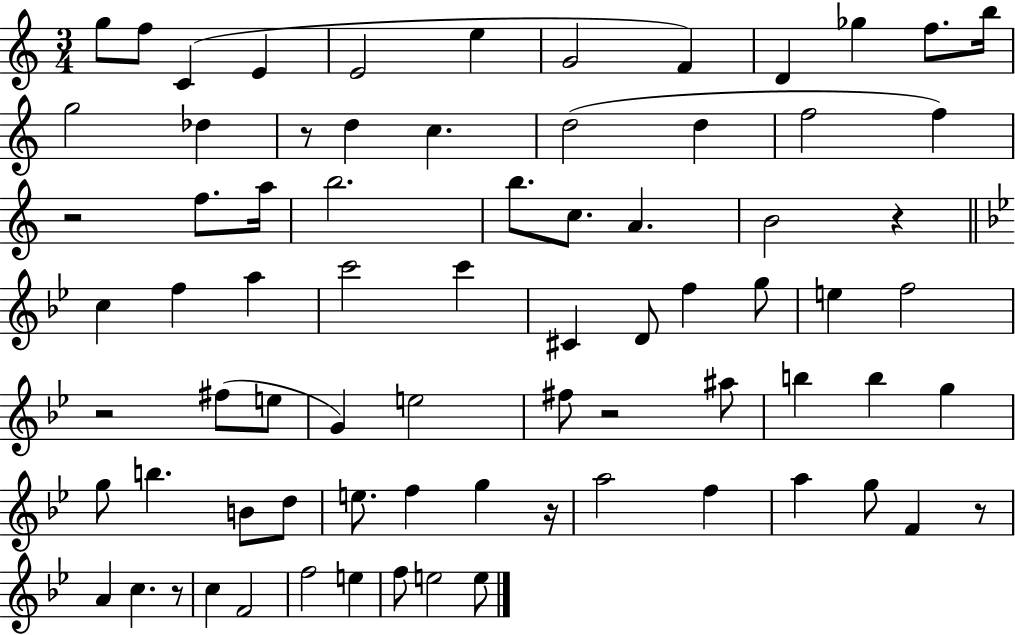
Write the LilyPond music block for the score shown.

{
  \clef treble
  \numericTimeSignature
  \time 3/4
  \key c \major
  g''8 f''8 c'4( e'4 | e'2 e''4 | g'2 f'4) | d'4 ges''4 f''8. b''16 | \break g''2 des''4 | r8 d''4 c''4. | d''2( d''4 | f''2 f''4) | \break r2 f''8. a''16 | b''2. | b''8. c''8. a'4. | b'2 r4 | \break \bar "||" \break \key bes \major c''4 f''4 a''4 | c'''2 c'''4 | cis'4 d'8 f''4 g''8 | e''4 f''2 | \break r2 fis''8( e''8 | g'4) e''2 | fis''8 r2 ais''8 | b''4 b''4 g''4 | \break g''8 b''4. b'8 d''8 | e''8. f''4 g''4 r16 | a''2 f''4 | a''4 g''8 f'4 r8 | \break a'4 c''4. r8 | c''4 f'2 | f''2 e''4 | f''8 e''2 e''8 | \break \bar "|."
}